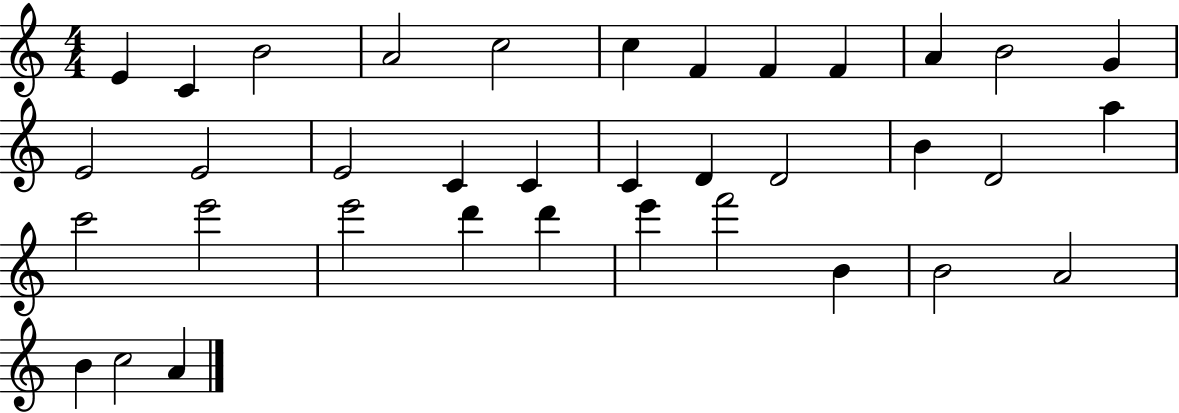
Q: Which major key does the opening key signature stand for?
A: C major